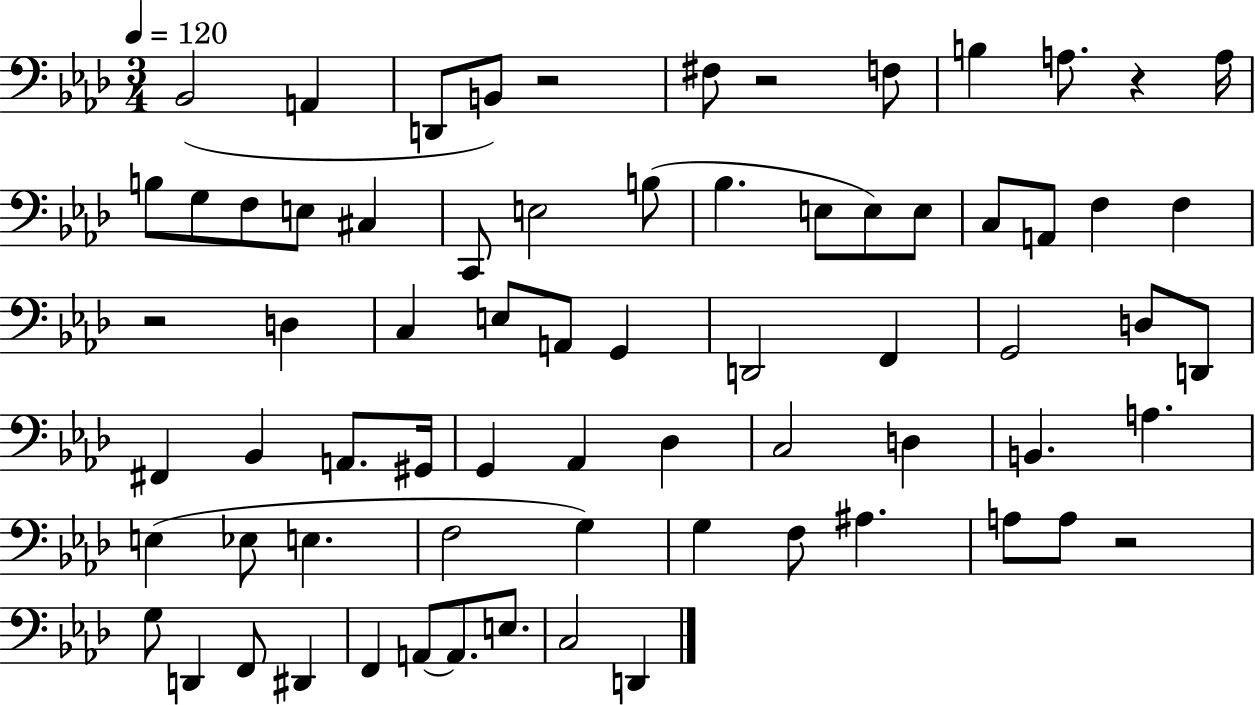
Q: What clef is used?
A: bass